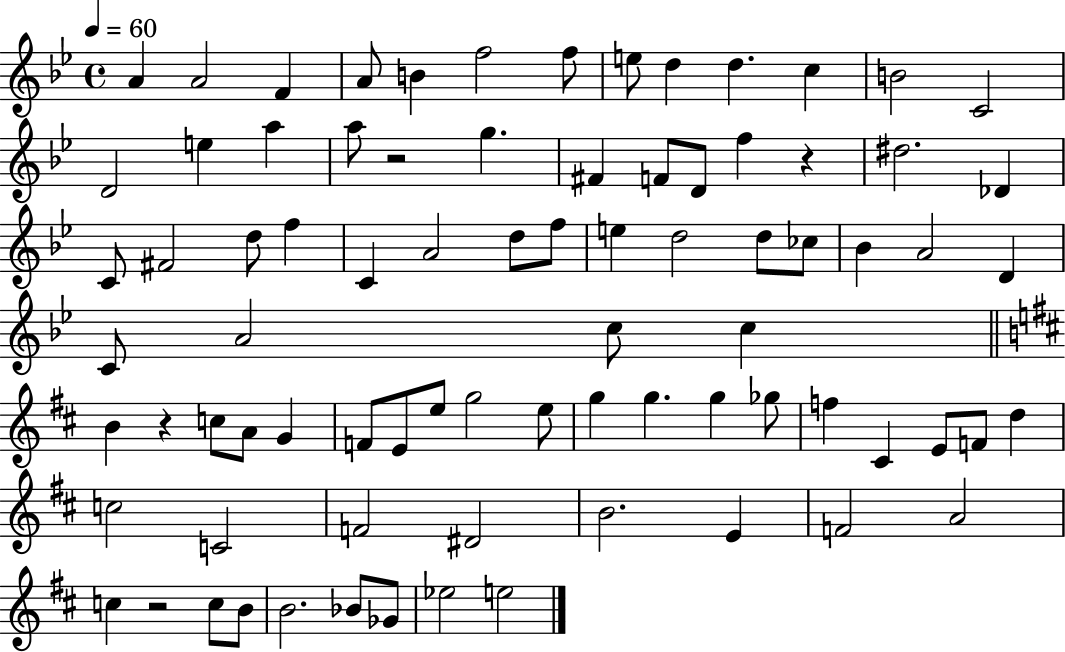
{
  \clef treble
  \time 4/4
  \defaultTimeSignature
  \key bes \major
  \tempo 4 = 60
  a'4 a'2 f'4 | a'8 b'4 f''2 f''8 | e''8 d''4 d''4. c''4 | b'2 c'2 | \break d'2 e''4 a''4 | a''8 r2 g''4. | fis'4 f'8 d'8 f''4 r4 | dis''2. des'4 | \break c'8 fis'2 d''8 f''4 | c'4 a'2 d''8 f''8 | e''4 d''2 d''8 ces''8 | bes'4 a'2 d'4 | \break c'8 a'2 c''8 c''4 | \bar "||" \break \key d \major b'4 r4 c''8 a'8 g'4 | f'8 e'8 e''8 g''2 e''8 | g''4 g''4. g''4 ges''8 | f''4 cis'4 e'8 f'8 d''4 | \break c''2 c'2 | f'2 dis'2 | b'2. e'4 | f'2 a'2 | \break c''4 r2 c''8 b'8 | b'2. bes'8 ges'8 | ees''2 e''2 | \bar "|."
}